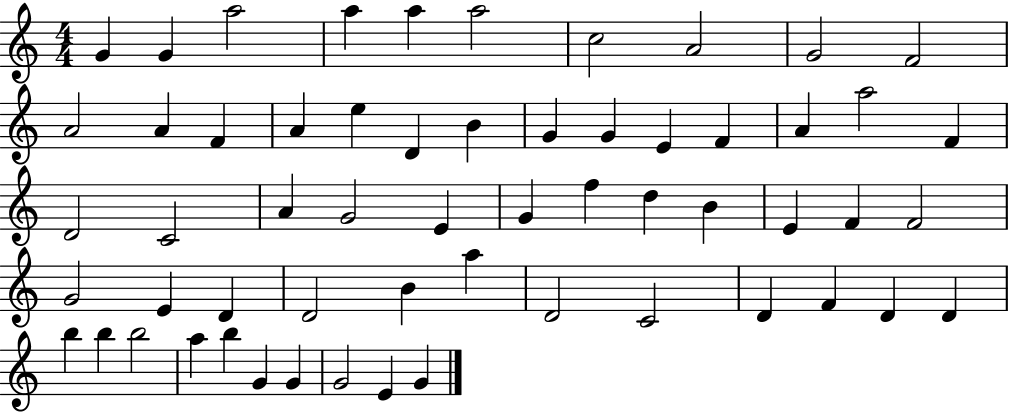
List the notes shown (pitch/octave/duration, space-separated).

G4/q G4/q A5/h A5/q A5/q A5/h C5/h A4/h G4/h F4/h A4/h A4/q F4/q A4/q E5/q D4/q B4/q G4/q G4/q E4/q F4/q A4/q A5/h F4/q D4/h C4/h A4/q G4/h E4/q G4/q F5/q D5/q B4/q E4/q F4/q F4/h G4/h E4/q D4/q D4/h B4/q A5/q D4/h C4/h D4/q F4/q D4/q D4/q B5/q B5/q B5/h A5/q B5/q G4/q G4/q G4/h E4/q G4/q